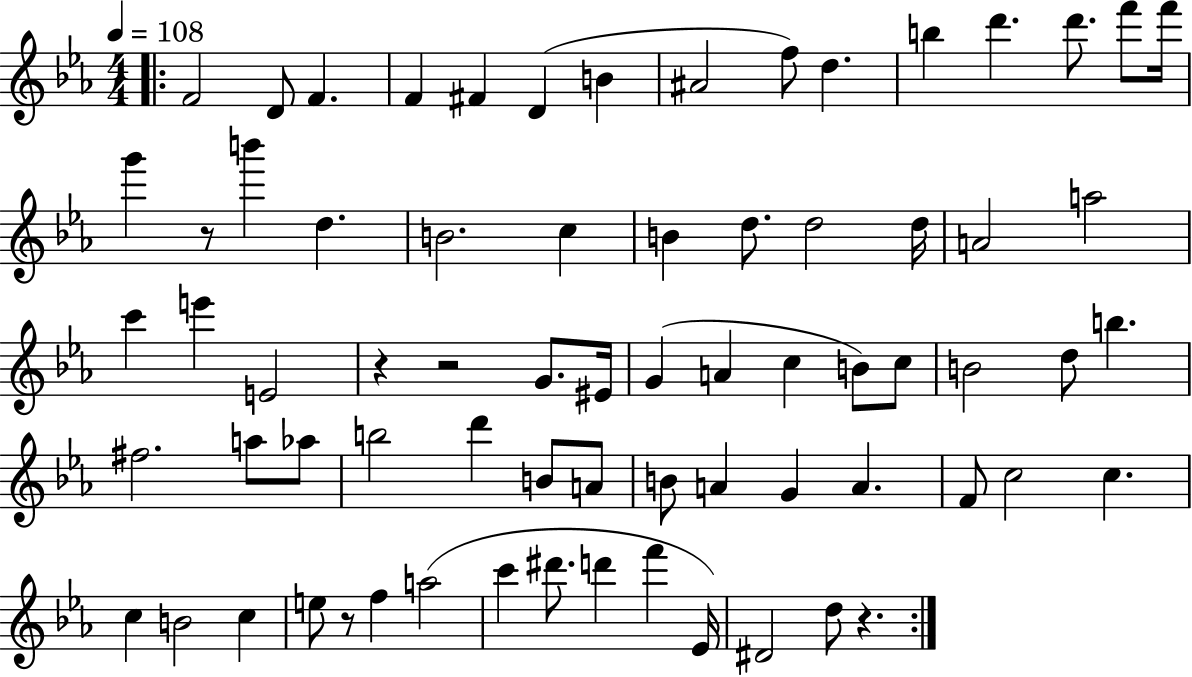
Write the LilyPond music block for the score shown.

{
  \clef treble
  \numericTimeSignature
  \time 4/4
  \key ees \major
  \tempo 4 = 108
  \repeat volta 2 { \bar ".|:" f'2 d'8 f'4. | f'4 fis'4 d'4( b'4 | ais'2 f''8) d''4. | b''4 d'''4. d'''8. f'''8 f'''16 | \break g'''4 r8 b'''4 d''4. | b'2. c''4 | b'4 d''8. d''2 d''16 | a'2 a''2 | \break c'''4 e'''4 e'2 | r4 r2 g'8. eis'16 | g'4( a'4 c''4 b'8) c''8 | b'2 d''8 b''4. | \break fis''2. a''8 aes''8 | b''2 d'''4 b'8 a'8 | b'8 a'4 g'4 a'4. | f'8 c''2 c''4. | \break c''4 b'2 c''4 | e''8 r8 f''4 a''2( | c'''4 dis'''8. d'''4 f'''4 ees'16) | dis'2 d''8 r4. | \break }
}